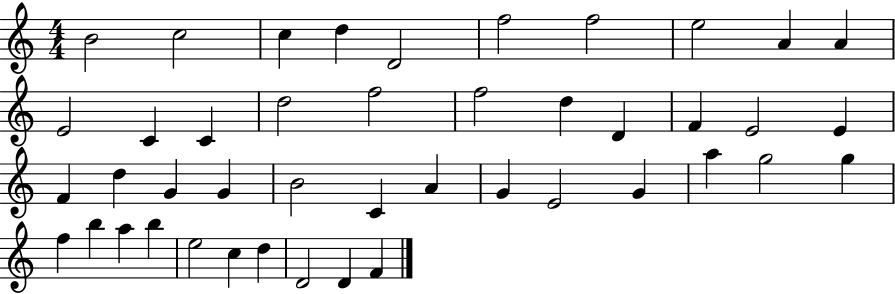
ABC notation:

X:1
T:
M:4/4
L:1/8
K:C
B4 c4 | c2 d2 D4 | f4 f4 | e4 A2 A2 |
E4 C2 C2 | d4 f4 | f4 d2 D2 | F2 E4 E2 |
F2 d2 G2 G2 | B4 C2 A2 | G2 E4 G2 | a2 g4 g2 |
f2 b2 a2 b2 | e4 c2 d2 | D4 D2 F2 |]